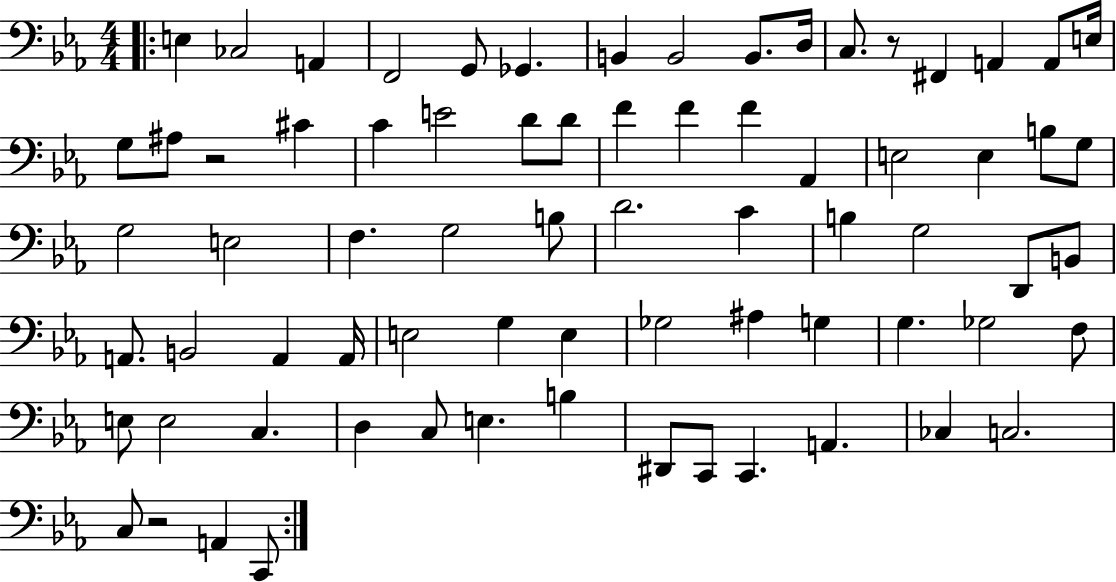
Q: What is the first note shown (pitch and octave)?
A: E3